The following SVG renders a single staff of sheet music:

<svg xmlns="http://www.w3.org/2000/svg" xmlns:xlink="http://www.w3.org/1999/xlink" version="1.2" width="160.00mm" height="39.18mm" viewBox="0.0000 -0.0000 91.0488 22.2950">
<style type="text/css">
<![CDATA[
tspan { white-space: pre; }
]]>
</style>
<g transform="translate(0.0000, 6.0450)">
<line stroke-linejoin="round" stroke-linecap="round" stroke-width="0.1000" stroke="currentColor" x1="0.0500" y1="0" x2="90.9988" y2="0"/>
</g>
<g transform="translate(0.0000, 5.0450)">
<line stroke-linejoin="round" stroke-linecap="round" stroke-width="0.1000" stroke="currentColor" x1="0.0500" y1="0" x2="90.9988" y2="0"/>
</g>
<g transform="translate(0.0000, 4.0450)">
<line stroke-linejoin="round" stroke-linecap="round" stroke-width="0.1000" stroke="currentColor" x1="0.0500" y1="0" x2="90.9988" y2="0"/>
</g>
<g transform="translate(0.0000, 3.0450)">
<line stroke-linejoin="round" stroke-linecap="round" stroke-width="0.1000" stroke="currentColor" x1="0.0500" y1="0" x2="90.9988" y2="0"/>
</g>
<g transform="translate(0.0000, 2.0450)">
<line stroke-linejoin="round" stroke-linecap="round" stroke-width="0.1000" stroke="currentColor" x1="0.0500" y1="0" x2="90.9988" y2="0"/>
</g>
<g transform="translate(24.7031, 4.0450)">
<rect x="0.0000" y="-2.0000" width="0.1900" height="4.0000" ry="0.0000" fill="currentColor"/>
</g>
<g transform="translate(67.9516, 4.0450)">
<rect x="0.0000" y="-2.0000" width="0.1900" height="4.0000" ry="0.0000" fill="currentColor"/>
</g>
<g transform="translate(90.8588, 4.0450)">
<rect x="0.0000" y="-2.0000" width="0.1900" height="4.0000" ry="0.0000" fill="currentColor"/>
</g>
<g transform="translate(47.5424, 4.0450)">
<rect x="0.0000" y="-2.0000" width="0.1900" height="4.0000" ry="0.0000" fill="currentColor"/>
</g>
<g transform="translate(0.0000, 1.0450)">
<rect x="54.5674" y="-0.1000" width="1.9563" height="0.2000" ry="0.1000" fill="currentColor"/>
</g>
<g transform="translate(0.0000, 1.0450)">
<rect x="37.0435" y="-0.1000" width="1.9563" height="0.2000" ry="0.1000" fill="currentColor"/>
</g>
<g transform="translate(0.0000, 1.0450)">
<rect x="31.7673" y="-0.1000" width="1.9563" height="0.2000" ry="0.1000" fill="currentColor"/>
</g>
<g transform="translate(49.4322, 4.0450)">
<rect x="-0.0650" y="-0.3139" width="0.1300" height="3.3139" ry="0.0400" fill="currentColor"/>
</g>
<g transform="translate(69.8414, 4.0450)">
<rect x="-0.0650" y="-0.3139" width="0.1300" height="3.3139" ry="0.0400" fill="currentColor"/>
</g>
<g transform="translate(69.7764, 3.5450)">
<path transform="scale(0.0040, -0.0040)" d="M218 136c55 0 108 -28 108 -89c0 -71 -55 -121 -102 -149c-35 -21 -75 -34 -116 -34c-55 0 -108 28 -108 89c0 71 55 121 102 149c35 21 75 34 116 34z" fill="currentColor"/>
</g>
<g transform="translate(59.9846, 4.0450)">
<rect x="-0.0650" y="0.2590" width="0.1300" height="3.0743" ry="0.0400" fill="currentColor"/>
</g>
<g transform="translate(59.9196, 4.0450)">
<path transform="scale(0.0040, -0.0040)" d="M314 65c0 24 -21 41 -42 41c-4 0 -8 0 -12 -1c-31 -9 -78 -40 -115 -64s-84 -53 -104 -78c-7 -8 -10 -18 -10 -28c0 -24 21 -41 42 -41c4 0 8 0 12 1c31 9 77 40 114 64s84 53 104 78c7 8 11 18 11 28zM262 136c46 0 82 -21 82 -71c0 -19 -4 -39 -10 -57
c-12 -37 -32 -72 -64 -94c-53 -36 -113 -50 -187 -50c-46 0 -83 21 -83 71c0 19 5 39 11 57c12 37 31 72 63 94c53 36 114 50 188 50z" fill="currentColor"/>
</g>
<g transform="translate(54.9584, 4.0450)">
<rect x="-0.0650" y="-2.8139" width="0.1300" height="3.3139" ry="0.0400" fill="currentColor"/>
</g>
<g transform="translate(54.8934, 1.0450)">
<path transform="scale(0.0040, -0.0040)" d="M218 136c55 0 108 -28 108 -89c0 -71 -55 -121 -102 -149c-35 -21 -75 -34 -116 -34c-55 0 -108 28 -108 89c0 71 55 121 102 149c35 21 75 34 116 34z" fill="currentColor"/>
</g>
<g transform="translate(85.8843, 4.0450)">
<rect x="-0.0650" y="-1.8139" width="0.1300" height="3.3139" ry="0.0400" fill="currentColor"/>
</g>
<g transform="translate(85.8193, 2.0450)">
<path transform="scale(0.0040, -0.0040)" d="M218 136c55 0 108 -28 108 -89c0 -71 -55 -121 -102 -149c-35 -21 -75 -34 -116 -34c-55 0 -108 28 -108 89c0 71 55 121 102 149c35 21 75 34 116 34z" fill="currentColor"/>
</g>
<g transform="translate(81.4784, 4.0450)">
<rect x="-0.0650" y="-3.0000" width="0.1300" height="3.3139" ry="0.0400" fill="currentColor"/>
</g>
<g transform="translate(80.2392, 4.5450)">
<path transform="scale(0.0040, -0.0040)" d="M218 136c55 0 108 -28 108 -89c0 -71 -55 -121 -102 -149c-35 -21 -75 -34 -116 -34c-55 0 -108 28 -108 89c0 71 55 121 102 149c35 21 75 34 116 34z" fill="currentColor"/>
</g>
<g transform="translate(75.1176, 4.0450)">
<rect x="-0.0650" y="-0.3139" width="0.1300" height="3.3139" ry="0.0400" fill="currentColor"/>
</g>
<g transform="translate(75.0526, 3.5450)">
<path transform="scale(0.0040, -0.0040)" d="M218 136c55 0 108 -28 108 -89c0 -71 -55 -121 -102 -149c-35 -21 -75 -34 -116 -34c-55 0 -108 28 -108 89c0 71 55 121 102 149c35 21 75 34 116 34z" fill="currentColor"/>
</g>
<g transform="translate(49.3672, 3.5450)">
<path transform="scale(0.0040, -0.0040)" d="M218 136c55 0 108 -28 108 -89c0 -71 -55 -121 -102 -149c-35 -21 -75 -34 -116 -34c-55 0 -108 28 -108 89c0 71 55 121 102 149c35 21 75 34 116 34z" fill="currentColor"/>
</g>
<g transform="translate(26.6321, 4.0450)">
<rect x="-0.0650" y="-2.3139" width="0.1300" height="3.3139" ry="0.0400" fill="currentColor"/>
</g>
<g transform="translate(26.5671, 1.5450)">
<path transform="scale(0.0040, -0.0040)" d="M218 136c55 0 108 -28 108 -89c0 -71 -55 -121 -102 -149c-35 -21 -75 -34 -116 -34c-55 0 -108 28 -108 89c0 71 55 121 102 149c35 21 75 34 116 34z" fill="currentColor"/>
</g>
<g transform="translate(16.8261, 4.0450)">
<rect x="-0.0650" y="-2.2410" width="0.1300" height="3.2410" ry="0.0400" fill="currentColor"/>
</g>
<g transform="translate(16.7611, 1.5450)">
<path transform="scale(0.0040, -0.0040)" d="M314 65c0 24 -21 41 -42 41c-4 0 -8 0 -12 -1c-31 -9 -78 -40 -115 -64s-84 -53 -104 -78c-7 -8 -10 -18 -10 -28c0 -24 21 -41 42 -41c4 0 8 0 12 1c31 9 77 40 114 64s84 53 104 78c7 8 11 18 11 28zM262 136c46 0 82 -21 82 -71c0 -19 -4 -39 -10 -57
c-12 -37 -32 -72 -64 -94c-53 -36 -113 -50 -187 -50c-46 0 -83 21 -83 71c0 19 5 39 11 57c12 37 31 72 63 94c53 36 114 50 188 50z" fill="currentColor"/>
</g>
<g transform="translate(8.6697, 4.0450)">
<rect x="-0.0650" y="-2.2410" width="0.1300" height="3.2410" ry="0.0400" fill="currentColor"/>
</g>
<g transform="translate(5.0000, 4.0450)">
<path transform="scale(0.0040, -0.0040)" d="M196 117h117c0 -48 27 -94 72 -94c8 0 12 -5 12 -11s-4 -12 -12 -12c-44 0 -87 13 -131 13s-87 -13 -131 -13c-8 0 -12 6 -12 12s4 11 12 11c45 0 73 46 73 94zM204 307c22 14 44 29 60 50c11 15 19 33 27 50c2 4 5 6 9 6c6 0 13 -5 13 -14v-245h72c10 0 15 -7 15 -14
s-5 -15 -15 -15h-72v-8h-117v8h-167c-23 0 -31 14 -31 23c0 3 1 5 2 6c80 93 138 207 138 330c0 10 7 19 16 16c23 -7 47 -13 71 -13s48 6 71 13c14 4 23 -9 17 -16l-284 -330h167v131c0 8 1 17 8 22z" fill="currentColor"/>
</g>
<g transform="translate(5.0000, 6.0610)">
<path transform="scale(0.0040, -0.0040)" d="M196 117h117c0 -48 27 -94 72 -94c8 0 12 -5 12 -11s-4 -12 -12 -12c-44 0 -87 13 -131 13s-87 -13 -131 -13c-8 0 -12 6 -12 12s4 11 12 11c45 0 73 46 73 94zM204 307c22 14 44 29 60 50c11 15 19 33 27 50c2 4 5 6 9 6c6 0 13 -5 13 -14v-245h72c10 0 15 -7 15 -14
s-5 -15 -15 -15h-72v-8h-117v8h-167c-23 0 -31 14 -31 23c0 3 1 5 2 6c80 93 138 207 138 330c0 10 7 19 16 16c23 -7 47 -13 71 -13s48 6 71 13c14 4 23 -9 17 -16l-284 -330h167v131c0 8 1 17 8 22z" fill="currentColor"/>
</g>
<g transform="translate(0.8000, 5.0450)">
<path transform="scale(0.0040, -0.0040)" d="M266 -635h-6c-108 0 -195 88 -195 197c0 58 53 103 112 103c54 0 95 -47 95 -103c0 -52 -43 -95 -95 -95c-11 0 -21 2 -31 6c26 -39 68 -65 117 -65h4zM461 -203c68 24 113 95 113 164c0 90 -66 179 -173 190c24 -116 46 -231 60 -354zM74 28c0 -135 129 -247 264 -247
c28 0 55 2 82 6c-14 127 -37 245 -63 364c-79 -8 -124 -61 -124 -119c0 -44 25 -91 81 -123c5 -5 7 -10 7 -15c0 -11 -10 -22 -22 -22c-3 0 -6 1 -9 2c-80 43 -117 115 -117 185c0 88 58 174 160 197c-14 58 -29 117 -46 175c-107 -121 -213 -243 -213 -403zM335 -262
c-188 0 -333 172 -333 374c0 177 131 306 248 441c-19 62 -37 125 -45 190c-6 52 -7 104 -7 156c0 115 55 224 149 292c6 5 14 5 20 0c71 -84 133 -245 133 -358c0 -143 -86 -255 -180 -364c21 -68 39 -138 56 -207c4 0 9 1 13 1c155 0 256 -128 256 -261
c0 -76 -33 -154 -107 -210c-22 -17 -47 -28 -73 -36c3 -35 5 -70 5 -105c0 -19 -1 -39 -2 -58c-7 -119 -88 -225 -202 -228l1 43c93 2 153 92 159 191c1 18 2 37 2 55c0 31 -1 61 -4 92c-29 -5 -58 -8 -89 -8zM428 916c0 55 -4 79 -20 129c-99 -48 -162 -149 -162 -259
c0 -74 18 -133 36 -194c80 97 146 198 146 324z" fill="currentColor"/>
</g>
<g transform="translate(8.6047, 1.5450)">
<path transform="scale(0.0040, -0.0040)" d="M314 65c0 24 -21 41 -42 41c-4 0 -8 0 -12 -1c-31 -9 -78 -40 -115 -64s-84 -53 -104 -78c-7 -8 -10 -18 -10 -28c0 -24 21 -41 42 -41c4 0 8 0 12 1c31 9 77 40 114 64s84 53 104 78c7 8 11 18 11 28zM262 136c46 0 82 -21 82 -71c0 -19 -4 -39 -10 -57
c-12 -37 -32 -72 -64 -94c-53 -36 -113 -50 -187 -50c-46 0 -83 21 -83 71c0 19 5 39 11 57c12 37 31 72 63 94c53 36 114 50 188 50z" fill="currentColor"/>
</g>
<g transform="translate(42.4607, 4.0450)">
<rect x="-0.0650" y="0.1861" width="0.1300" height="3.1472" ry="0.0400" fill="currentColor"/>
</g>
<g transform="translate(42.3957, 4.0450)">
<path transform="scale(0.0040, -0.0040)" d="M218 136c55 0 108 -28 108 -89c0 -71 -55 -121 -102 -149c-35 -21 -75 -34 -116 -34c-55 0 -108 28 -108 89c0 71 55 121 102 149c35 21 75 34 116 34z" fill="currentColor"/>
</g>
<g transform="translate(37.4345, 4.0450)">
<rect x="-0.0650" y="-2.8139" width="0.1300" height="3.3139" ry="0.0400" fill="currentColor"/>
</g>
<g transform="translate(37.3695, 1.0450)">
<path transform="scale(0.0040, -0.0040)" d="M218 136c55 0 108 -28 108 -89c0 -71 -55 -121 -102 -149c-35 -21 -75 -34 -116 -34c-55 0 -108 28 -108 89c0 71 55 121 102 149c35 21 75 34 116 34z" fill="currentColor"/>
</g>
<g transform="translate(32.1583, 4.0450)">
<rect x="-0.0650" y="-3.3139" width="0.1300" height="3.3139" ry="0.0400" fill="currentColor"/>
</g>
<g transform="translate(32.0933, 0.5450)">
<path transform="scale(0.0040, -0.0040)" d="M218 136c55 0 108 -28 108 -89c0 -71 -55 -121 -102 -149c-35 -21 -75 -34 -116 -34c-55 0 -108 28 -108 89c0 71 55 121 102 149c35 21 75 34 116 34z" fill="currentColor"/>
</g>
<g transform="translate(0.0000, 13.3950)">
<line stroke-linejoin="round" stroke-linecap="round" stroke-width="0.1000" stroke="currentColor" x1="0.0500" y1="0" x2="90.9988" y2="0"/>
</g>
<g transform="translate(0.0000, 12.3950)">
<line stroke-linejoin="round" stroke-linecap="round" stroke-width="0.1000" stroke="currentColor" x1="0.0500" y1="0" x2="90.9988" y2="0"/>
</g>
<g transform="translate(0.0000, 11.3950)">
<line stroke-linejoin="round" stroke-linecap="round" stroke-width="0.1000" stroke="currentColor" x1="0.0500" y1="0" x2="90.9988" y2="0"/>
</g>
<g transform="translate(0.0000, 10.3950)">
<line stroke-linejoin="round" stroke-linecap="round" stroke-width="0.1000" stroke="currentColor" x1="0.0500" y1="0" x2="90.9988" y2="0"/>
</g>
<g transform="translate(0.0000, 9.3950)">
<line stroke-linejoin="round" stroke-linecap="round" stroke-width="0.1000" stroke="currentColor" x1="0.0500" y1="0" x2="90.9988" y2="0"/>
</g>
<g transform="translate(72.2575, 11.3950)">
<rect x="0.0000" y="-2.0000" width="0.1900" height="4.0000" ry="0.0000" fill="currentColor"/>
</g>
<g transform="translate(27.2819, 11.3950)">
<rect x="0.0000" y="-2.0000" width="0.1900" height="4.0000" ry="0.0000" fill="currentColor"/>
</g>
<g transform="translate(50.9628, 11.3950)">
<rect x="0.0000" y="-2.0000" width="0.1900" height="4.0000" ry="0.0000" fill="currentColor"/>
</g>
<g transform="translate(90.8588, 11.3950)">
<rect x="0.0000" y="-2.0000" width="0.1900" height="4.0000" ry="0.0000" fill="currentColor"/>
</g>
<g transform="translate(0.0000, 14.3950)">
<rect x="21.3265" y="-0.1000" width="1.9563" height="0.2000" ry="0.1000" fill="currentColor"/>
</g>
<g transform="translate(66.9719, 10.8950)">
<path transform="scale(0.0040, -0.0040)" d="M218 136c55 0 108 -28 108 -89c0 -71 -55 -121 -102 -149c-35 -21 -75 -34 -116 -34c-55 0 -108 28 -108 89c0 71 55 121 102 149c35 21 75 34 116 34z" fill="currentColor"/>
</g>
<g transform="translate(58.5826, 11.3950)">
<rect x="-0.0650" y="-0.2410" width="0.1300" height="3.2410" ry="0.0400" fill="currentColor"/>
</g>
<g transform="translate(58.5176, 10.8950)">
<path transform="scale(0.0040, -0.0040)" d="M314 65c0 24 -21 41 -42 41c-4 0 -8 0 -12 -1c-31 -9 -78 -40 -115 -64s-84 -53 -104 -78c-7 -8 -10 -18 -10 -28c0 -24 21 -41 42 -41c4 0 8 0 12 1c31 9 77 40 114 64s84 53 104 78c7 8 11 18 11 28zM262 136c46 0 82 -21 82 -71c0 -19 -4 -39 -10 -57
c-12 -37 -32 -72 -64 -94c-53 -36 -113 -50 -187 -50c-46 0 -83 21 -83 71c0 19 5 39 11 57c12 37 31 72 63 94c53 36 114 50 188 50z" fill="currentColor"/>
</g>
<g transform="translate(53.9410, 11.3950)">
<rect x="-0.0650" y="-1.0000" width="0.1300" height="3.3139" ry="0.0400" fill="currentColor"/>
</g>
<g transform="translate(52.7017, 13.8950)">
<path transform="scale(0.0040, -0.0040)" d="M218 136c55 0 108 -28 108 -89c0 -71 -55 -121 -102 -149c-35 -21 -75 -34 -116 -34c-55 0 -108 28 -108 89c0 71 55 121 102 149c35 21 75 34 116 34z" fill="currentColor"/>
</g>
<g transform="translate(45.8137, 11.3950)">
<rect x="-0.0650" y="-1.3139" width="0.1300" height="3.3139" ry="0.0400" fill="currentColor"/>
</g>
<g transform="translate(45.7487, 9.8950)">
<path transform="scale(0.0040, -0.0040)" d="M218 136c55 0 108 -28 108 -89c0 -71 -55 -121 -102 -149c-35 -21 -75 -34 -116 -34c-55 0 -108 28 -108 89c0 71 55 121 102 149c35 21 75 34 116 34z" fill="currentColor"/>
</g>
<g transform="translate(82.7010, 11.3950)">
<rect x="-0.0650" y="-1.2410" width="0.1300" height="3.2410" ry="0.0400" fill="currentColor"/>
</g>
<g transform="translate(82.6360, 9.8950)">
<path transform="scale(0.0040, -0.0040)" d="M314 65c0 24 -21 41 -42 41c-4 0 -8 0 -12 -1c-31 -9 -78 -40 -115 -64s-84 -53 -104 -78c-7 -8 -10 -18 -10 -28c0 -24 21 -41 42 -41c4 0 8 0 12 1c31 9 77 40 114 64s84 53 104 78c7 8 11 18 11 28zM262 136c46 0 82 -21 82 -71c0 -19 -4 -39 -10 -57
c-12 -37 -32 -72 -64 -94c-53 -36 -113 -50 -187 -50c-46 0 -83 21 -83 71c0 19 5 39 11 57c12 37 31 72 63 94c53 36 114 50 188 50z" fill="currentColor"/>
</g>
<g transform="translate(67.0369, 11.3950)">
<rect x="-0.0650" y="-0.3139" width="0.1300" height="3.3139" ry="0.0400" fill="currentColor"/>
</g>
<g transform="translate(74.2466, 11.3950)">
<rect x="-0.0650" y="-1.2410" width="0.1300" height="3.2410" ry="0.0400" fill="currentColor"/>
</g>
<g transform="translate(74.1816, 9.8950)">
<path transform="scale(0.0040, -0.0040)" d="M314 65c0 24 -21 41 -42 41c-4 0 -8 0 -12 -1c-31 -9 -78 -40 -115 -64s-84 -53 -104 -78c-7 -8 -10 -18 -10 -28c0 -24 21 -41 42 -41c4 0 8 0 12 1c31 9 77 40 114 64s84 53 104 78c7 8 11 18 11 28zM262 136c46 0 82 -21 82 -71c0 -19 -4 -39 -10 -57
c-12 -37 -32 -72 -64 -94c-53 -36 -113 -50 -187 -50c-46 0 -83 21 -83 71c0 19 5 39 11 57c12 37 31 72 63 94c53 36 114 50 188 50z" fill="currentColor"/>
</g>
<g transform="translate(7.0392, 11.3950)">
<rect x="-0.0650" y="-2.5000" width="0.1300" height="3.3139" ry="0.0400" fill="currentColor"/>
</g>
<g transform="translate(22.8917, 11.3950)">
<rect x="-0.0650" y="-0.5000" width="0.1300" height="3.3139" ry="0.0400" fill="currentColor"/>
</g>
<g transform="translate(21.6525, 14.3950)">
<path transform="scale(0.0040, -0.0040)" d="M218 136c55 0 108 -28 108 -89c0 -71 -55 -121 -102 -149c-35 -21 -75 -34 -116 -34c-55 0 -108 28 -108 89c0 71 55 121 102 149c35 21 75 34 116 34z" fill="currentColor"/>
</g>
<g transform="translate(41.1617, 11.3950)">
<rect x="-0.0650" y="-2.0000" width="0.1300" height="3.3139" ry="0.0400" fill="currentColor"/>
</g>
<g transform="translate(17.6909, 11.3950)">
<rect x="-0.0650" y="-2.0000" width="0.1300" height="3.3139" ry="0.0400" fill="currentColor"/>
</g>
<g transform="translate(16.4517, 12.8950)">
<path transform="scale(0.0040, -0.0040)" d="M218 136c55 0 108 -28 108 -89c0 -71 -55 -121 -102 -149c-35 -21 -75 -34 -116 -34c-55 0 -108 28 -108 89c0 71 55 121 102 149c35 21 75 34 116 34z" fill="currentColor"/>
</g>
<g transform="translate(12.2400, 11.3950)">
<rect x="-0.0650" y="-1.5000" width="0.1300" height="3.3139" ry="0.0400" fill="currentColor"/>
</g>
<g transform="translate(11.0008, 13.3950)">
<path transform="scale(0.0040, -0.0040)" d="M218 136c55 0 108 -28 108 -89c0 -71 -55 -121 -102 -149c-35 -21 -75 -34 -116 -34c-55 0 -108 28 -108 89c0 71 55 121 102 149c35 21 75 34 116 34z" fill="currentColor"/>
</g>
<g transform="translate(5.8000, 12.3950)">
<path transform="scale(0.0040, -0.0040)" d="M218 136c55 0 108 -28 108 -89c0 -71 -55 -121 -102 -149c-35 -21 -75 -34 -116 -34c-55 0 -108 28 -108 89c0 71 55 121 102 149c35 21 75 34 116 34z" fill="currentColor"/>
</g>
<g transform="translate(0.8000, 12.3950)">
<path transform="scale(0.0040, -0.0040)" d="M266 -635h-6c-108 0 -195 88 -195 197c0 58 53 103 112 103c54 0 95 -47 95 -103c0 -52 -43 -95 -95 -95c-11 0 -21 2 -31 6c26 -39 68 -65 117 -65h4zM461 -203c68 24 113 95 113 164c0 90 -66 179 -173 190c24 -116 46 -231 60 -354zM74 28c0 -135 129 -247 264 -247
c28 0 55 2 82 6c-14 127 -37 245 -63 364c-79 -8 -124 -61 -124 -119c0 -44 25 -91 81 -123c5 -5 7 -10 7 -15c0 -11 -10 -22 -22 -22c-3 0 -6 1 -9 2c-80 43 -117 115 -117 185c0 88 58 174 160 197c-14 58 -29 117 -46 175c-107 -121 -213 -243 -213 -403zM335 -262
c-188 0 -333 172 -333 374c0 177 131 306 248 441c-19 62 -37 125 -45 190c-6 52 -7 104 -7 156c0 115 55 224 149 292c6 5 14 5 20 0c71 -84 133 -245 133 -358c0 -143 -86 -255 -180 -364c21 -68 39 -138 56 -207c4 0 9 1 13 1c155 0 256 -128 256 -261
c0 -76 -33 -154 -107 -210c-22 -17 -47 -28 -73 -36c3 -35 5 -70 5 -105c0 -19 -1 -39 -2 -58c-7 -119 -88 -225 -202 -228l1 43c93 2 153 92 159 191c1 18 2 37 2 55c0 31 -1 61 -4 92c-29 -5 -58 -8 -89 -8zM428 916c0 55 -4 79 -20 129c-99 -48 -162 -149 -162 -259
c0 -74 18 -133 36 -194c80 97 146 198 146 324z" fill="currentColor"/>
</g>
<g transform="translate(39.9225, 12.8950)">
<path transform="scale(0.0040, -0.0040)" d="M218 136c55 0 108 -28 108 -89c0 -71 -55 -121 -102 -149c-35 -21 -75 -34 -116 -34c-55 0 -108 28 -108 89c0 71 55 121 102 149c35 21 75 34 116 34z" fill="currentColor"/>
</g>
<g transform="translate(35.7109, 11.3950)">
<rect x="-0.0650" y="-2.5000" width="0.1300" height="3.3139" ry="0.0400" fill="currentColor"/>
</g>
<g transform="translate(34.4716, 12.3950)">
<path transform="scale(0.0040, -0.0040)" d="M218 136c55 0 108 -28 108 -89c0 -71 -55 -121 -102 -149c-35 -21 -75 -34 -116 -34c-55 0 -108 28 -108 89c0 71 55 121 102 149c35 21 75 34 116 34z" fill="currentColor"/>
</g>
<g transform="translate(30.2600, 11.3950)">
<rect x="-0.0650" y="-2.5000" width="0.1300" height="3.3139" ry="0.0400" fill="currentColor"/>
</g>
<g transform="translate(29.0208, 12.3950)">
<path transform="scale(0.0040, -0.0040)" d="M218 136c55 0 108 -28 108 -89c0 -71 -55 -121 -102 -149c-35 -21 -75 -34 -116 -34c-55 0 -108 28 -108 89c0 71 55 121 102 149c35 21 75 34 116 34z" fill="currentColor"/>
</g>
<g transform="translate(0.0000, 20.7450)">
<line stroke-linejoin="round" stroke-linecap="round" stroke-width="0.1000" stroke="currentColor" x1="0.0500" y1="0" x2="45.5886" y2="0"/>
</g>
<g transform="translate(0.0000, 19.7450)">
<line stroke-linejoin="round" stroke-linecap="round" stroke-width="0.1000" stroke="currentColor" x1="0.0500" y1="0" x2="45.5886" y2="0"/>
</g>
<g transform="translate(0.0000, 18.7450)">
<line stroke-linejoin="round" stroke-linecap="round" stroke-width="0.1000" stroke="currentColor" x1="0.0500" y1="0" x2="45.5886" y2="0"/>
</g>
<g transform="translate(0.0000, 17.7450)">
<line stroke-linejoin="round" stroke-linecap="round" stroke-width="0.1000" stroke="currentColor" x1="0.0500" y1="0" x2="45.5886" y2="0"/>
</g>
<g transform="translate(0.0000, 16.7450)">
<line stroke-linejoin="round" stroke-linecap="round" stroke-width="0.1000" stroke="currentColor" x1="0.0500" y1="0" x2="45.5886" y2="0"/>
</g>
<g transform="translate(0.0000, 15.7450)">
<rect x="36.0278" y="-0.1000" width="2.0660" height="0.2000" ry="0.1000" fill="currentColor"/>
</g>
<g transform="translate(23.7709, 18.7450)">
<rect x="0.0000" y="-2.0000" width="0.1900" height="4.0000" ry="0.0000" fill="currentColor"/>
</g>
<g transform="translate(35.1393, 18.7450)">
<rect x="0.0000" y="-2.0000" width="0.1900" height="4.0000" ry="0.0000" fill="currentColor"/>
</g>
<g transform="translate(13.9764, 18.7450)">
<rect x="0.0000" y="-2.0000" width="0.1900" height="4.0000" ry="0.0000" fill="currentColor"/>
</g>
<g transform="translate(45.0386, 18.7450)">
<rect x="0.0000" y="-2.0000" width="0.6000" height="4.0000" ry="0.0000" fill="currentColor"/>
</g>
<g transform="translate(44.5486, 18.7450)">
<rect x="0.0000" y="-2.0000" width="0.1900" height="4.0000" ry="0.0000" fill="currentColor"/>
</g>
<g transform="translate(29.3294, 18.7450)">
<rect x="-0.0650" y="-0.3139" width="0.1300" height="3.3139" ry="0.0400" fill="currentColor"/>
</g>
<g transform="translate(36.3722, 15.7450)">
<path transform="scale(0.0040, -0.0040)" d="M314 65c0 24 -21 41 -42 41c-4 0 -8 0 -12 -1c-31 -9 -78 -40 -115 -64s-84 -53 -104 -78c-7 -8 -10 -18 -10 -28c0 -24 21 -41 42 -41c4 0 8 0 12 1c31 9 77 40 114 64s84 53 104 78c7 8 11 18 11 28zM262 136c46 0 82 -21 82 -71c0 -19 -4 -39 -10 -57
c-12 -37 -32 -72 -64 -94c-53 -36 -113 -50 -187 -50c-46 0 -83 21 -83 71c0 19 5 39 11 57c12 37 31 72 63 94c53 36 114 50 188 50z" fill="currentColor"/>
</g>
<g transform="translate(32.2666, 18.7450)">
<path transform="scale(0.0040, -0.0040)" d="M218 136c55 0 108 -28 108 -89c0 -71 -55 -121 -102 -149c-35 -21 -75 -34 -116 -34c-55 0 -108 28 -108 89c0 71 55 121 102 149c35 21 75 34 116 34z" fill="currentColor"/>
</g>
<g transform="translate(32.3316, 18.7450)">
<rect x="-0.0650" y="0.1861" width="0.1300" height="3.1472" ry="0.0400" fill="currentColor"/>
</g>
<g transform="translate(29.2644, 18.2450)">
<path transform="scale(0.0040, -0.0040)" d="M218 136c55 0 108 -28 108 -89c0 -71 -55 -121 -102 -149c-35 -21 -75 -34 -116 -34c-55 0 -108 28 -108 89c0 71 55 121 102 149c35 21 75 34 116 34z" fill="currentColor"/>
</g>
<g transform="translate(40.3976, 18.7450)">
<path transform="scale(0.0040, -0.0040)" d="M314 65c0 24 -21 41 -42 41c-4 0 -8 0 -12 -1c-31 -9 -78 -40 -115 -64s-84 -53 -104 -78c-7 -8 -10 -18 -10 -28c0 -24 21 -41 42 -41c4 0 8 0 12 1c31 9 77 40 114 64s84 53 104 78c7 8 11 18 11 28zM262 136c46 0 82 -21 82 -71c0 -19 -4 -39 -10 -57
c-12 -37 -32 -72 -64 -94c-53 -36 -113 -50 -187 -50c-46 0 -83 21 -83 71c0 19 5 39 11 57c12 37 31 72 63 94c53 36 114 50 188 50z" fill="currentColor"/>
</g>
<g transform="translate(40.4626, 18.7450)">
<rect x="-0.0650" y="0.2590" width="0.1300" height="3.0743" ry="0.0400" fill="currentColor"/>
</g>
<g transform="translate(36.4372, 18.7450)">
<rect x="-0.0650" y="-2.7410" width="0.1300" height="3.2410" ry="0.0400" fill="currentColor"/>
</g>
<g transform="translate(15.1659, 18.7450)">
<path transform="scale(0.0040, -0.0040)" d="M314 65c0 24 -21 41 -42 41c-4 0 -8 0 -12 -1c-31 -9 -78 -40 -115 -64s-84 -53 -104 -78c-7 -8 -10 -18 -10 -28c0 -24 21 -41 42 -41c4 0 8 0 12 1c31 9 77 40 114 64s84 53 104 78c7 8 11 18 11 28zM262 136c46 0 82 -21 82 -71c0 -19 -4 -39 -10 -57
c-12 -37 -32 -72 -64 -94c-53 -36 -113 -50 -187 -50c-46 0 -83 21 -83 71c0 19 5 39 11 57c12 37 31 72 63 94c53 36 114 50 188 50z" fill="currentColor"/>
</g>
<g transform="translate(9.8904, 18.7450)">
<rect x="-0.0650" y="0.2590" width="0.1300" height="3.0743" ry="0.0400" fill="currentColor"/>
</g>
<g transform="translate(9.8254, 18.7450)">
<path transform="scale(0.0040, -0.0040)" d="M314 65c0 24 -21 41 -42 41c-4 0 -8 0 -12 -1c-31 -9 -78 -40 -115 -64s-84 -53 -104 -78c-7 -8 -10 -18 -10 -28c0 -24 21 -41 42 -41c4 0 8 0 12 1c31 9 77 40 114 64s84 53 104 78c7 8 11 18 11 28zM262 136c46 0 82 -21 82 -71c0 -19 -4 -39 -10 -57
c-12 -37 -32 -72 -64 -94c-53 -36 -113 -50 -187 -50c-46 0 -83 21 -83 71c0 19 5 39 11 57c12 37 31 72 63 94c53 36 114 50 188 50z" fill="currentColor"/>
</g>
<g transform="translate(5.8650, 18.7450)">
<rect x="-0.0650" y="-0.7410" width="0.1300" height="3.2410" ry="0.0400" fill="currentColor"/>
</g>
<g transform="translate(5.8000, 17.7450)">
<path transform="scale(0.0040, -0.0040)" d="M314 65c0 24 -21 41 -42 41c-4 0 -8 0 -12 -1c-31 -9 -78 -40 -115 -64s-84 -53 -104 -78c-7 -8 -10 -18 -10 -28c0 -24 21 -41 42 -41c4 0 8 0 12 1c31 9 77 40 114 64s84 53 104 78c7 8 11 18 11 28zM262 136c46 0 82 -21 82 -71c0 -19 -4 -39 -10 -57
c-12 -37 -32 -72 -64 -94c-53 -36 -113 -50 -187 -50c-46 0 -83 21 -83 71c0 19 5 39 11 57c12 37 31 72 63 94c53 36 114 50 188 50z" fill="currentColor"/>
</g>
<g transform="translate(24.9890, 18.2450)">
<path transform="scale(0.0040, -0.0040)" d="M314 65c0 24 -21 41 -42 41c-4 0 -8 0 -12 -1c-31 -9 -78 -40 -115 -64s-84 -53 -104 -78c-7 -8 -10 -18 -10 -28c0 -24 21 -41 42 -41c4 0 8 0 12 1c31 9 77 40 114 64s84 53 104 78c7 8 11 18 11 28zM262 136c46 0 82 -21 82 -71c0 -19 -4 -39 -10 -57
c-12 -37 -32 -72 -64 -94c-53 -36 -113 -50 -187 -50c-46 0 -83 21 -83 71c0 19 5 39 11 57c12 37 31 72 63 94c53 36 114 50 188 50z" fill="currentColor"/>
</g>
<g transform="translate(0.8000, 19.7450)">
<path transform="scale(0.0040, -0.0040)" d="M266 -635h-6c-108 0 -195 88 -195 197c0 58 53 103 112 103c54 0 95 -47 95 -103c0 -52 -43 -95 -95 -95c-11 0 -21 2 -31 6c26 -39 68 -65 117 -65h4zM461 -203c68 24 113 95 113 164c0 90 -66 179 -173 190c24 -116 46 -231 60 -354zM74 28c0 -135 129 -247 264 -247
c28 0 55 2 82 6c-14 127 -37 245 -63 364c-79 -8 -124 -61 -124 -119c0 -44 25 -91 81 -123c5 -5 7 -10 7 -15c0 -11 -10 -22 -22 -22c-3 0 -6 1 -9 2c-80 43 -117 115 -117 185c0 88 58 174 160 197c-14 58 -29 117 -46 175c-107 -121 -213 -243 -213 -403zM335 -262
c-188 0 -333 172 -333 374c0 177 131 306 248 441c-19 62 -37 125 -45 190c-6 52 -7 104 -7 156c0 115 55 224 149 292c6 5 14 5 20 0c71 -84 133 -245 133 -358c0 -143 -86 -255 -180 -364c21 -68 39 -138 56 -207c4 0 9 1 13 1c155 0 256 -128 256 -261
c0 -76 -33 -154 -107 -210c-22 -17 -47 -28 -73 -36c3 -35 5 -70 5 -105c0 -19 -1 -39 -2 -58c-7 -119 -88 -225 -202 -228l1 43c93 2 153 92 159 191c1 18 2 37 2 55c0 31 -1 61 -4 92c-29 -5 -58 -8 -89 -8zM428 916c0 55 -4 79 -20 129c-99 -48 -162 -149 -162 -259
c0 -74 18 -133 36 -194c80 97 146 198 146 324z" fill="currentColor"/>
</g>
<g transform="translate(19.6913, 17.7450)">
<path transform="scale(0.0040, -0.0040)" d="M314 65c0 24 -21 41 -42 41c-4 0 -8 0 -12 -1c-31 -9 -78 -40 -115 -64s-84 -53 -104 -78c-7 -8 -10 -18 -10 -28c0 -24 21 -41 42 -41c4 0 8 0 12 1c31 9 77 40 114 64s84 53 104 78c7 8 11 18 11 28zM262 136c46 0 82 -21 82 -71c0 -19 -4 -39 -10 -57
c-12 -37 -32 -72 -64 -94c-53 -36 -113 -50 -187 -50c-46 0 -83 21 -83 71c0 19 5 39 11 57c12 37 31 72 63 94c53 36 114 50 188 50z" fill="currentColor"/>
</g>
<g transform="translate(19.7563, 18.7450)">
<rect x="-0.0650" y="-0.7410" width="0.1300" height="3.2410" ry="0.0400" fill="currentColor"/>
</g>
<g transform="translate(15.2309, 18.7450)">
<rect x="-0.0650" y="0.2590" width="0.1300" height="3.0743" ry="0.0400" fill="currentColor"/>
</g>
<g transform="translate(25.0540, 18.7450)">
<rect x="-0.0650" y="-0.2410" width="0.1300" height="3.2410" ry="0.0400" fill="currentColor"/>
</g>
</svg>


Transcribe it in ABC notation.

X:1
T:
M:4/4
L:1/8
K:C
g4 g4 | g2 b2 a2 B2 | c2 a2 B4 | c2 c2 A2 f2 |
G2 E2 F2 C2 | G2 G2 F2 e2 | D2 c4 c2 | e4 e4 |
d4 B4 | B4 d4 | c4 c2 B2 | a4 B4 |]